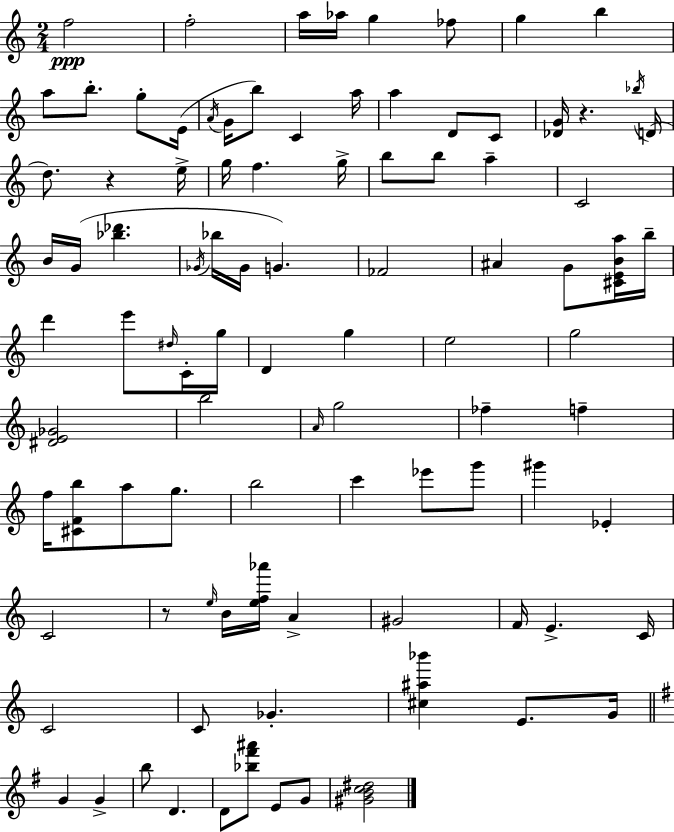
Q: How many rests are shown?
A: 3